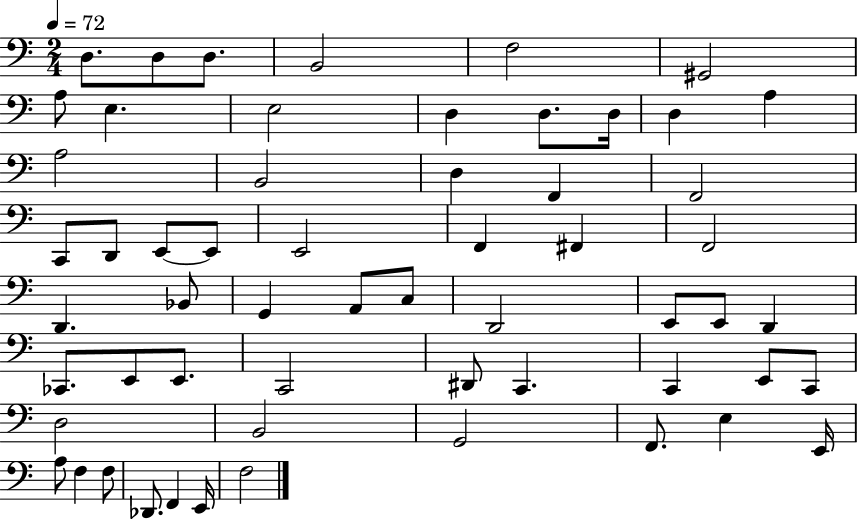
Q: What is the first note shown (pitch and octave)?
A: D3